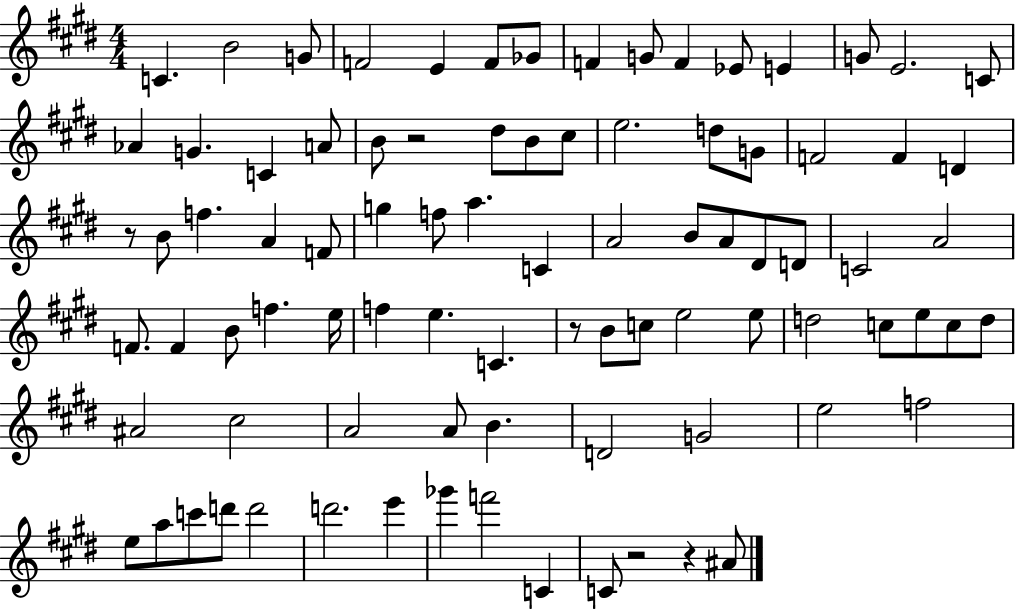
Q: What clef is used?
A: treble